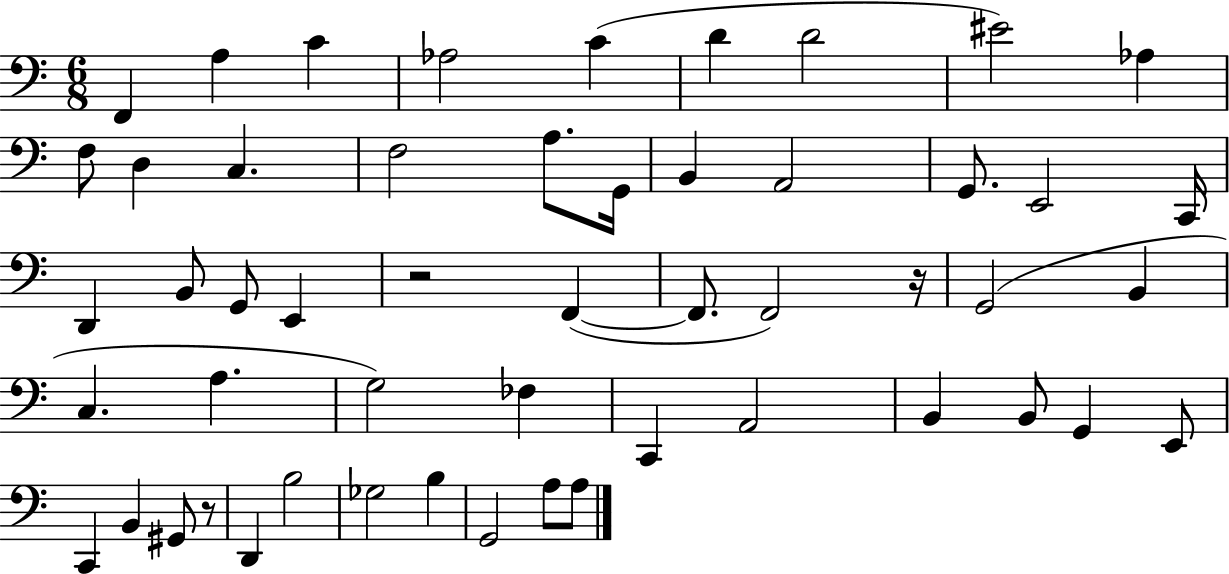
{
  \clef bass
  \numericTimeSignature
  \time 6/8
  \key c \major
  f,4 a4 c'4 | aes2 c'4( | d'4 d'2 | eis'2) aes4 | \break f8 d4 c4. | f2 a8. g,16 | b,4 a,2 | g,8. e,2 c,16 | \break d,4 b,8 g,8 e,4 | r2 f,4~( | f,8. f,2) r16 | g,2( b,4 | \break c4. a4. | g2) fes4 | c,4 a,2 | b,4 b,8 g,4 e,8 | \break c,4 b,4 gis,8 r8 | d,4 b2 | ges2 b4 | g,2 a8 a8 | \break \bar "|."
}